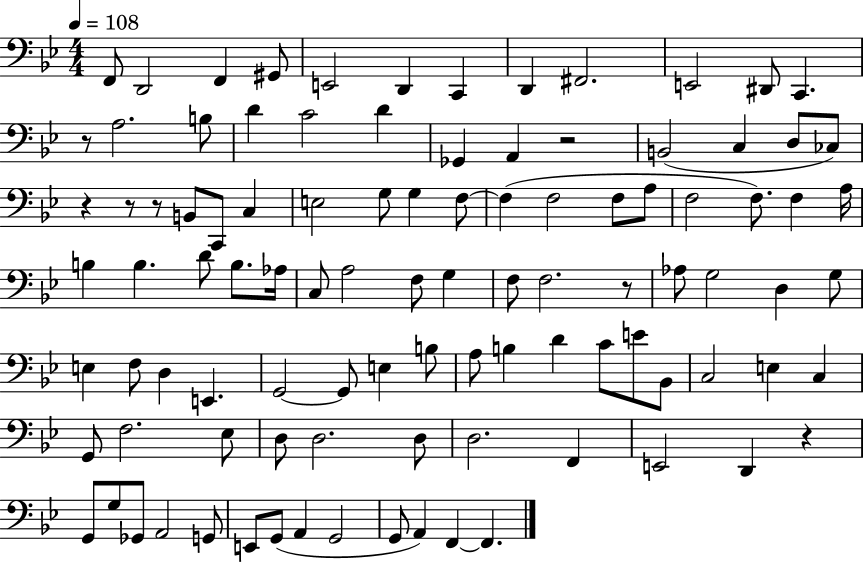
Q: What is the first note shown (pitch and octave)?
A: F2